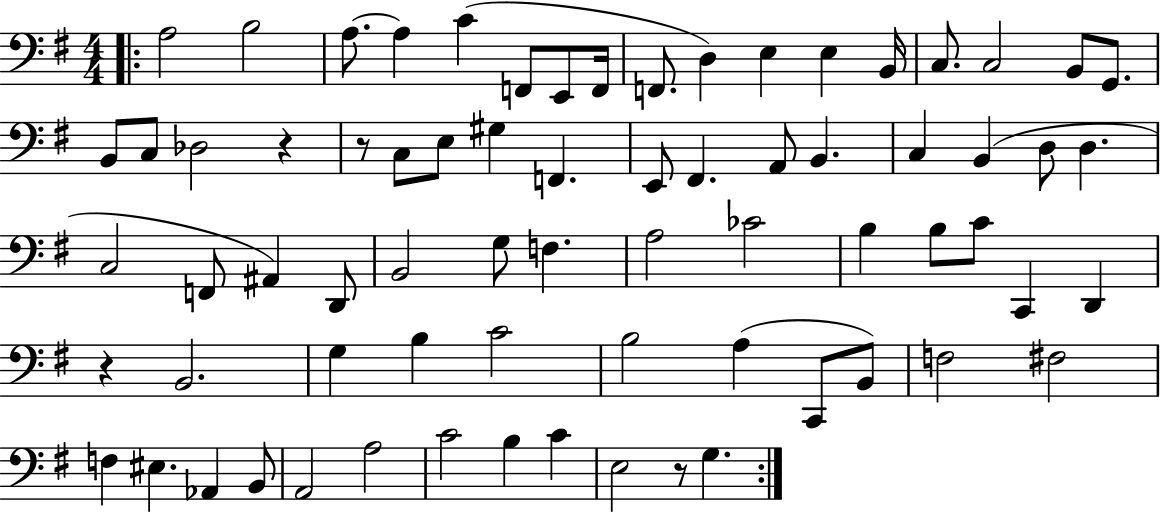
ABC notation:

X:1
T:
M:4/4
L:1/8
K:G clef=bass
|: A,4 B,4 | A,3/2- A,2 (C2 =F,, E,, =F,,/2 | =F,,3/2 D,2) E,2 E,2 B,,/2 | C,3/2 C,4 B,, G,,3/2 |
B,, C, _D,4 z2 | z C, E, ^G,2 =F,,3 | E,, F,,3 A,, B,,3 | C,2 (B,,2 D, D,3 |
C,4 =F,, ^A,,2) D,, | B,,4 G, =F,3 | A,4 _C4 | B,2 B, C C,,2 D,,2 |
z2 B,,6 | G,2 B,2 C4 | B,4 (A,2 C,, B,,) | =F,4 ^F,4 |
=F,2 ^E,3 _A,,2 B,, | A,,4 A,4 | C4 B,2 C2 | E,4 z G,3 :|